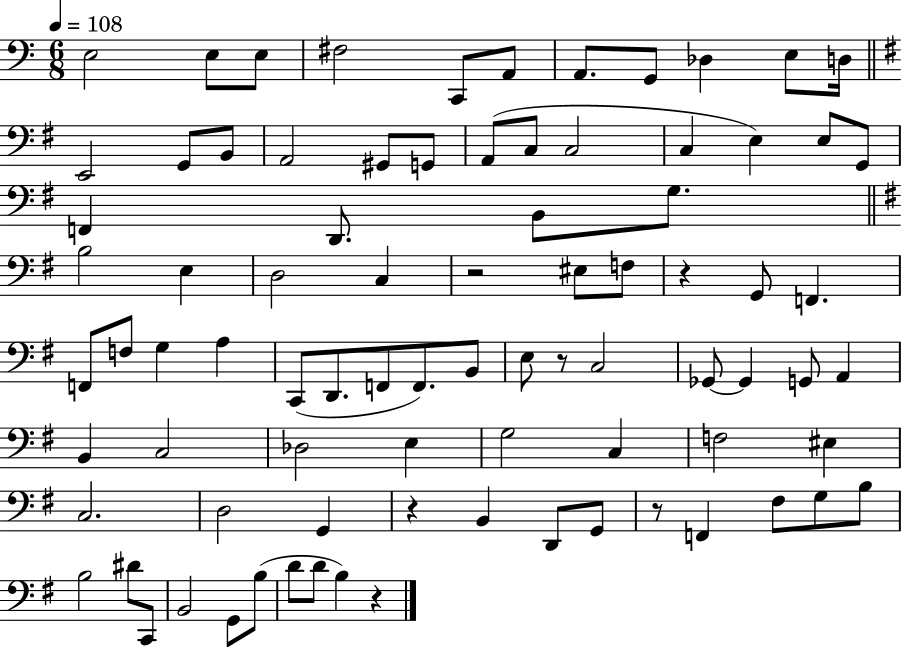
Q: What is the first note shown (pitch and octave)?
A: E3